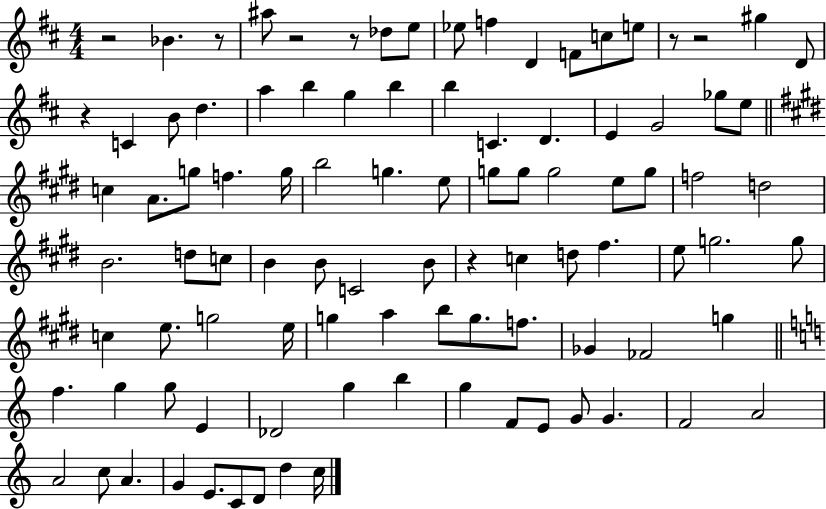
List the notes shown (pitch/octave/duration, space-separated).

R/h Bb4/q. R/e A#5/e R/h R/e Db5/e E5/e Eb5/e F5/q D4/q F4/e C5/e E5/e R/e R/h G#5/q D4/e R/q C4/q B4/e D5/q. A5/q B5/q G5/q B5/q B5/q C4/q. D4/q. E4/q G4/h Gb5/e E5/e C5/q A4/e. G5/e F5/q. G5/s B5/h G5/q. E5/e G5/e G5/e G5/h E5/e G5/e F5/h D5/h B4/h. D5/e C5/e B4/q B4/e C4/h B4/e R/q C5/q D5/e F#5/q. E5/e G5/h. G5/e C5/q E5/e. G5/h E5/s G5/q A5/q B5/e G5/e. F5/e. Gb4/q Fb4/h G5/q F5/q. G5/q G5/e E4/q Db4/h G5/q B5/q G5/q F4/e E4/e G4/e G4/q. F4/h A4/h A4/h C5/e A4/q. G4/q E4/e. C4/e D4/e D5/q C5/s